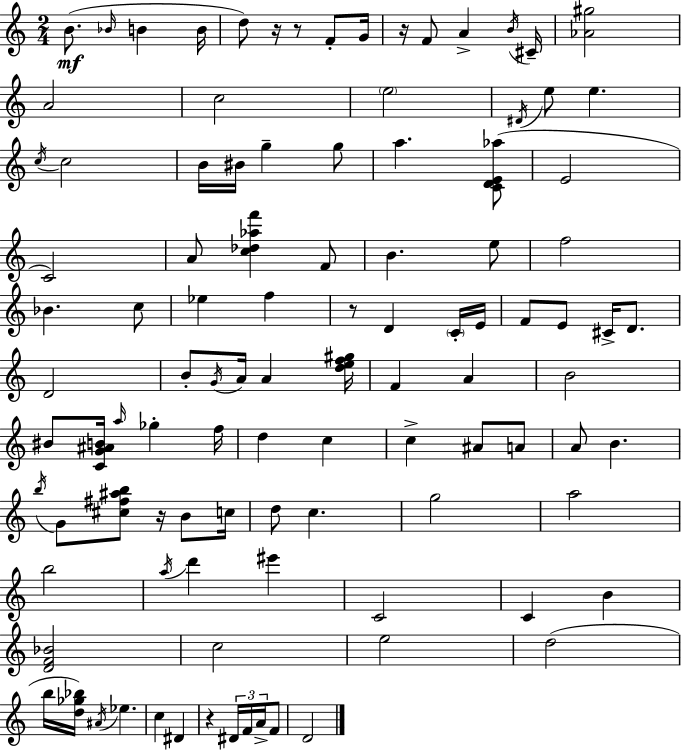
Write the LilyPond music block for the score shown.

{
  \clef treble
  \numericTimeSignature
  \time 2/4
  \key c \major
  b'8.(\mf \grace { bes'16 } b'4 b'16 | d''8) r16 r8 f'8-. g'16 | r16 f'8 a'4-> \acciaccatura { b'16 } cis'16-- | <aes' gis''>2 | \break a'2 | c''2 | \parenthesize e''2 | \acciaccatura { dis'16 } e''8 e''4. | \break \acciaccatura { c''16 } c''2 | b'16 bis'16 g''4-- g''8 | a''4. <c' d' e' aes''>8( | e'2 | \break c'2) | a'8 <c'' des'' aes'' f'''>4 f'8 | b'4. e''8 | f''2 | \break bes'4. c''8 | ees''4 f''4 | r8 d'4 \parenthesize c'16-. e'16 | f'8 e'8 cis'16-> d'8. | \break d'2 | b'8-. \acciaccatura { g'16 } a'16 a'4 <d'' e'' f'' gis''>16 | f'4 a'4 | b'2 | \break bis'8 <c' g' ais' b'>16 \grace { a''16 } ges''4-. f''16 | d''4 c''4 | c''4-> ais'8 a'8 | a'8 b'4. | \break \acciaccatura { b''16 } g'8 <cis'' fis'' ais'' b''>8 r16 b'8 c''16 | d''8 c''4. | g''2 | a''2 | \break b''2 | \acciaccatura { a''16 } d'''4 eis'''4 | c'2 | c'4 b'4 | \break <d' f' bes'>2 | c''2 | e''2 | d''2( | \break b''16 <d'' ges'' bes''>16) \acciaccatura { ais'16 } ees''4. | c''4 dis'4 | r4 \tuplet 3/2 { dis'16 f'16 a'16-> } f'8 | d'2 | \break \bar "|."
}